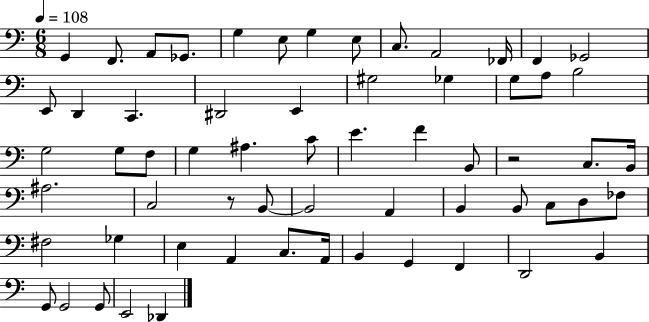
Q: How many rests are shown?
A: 2